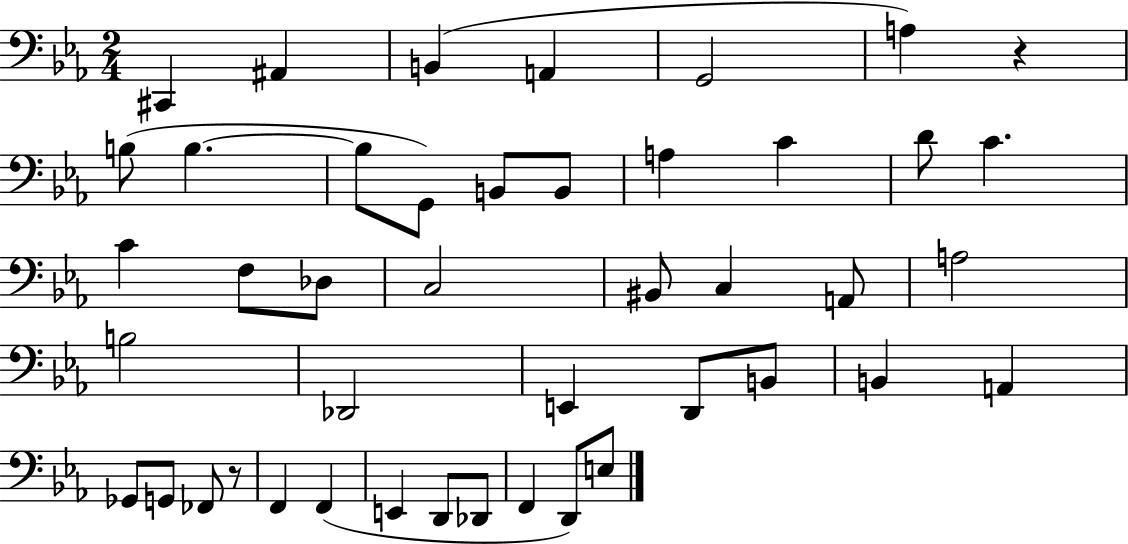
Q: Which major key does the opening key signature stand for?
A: Eb major